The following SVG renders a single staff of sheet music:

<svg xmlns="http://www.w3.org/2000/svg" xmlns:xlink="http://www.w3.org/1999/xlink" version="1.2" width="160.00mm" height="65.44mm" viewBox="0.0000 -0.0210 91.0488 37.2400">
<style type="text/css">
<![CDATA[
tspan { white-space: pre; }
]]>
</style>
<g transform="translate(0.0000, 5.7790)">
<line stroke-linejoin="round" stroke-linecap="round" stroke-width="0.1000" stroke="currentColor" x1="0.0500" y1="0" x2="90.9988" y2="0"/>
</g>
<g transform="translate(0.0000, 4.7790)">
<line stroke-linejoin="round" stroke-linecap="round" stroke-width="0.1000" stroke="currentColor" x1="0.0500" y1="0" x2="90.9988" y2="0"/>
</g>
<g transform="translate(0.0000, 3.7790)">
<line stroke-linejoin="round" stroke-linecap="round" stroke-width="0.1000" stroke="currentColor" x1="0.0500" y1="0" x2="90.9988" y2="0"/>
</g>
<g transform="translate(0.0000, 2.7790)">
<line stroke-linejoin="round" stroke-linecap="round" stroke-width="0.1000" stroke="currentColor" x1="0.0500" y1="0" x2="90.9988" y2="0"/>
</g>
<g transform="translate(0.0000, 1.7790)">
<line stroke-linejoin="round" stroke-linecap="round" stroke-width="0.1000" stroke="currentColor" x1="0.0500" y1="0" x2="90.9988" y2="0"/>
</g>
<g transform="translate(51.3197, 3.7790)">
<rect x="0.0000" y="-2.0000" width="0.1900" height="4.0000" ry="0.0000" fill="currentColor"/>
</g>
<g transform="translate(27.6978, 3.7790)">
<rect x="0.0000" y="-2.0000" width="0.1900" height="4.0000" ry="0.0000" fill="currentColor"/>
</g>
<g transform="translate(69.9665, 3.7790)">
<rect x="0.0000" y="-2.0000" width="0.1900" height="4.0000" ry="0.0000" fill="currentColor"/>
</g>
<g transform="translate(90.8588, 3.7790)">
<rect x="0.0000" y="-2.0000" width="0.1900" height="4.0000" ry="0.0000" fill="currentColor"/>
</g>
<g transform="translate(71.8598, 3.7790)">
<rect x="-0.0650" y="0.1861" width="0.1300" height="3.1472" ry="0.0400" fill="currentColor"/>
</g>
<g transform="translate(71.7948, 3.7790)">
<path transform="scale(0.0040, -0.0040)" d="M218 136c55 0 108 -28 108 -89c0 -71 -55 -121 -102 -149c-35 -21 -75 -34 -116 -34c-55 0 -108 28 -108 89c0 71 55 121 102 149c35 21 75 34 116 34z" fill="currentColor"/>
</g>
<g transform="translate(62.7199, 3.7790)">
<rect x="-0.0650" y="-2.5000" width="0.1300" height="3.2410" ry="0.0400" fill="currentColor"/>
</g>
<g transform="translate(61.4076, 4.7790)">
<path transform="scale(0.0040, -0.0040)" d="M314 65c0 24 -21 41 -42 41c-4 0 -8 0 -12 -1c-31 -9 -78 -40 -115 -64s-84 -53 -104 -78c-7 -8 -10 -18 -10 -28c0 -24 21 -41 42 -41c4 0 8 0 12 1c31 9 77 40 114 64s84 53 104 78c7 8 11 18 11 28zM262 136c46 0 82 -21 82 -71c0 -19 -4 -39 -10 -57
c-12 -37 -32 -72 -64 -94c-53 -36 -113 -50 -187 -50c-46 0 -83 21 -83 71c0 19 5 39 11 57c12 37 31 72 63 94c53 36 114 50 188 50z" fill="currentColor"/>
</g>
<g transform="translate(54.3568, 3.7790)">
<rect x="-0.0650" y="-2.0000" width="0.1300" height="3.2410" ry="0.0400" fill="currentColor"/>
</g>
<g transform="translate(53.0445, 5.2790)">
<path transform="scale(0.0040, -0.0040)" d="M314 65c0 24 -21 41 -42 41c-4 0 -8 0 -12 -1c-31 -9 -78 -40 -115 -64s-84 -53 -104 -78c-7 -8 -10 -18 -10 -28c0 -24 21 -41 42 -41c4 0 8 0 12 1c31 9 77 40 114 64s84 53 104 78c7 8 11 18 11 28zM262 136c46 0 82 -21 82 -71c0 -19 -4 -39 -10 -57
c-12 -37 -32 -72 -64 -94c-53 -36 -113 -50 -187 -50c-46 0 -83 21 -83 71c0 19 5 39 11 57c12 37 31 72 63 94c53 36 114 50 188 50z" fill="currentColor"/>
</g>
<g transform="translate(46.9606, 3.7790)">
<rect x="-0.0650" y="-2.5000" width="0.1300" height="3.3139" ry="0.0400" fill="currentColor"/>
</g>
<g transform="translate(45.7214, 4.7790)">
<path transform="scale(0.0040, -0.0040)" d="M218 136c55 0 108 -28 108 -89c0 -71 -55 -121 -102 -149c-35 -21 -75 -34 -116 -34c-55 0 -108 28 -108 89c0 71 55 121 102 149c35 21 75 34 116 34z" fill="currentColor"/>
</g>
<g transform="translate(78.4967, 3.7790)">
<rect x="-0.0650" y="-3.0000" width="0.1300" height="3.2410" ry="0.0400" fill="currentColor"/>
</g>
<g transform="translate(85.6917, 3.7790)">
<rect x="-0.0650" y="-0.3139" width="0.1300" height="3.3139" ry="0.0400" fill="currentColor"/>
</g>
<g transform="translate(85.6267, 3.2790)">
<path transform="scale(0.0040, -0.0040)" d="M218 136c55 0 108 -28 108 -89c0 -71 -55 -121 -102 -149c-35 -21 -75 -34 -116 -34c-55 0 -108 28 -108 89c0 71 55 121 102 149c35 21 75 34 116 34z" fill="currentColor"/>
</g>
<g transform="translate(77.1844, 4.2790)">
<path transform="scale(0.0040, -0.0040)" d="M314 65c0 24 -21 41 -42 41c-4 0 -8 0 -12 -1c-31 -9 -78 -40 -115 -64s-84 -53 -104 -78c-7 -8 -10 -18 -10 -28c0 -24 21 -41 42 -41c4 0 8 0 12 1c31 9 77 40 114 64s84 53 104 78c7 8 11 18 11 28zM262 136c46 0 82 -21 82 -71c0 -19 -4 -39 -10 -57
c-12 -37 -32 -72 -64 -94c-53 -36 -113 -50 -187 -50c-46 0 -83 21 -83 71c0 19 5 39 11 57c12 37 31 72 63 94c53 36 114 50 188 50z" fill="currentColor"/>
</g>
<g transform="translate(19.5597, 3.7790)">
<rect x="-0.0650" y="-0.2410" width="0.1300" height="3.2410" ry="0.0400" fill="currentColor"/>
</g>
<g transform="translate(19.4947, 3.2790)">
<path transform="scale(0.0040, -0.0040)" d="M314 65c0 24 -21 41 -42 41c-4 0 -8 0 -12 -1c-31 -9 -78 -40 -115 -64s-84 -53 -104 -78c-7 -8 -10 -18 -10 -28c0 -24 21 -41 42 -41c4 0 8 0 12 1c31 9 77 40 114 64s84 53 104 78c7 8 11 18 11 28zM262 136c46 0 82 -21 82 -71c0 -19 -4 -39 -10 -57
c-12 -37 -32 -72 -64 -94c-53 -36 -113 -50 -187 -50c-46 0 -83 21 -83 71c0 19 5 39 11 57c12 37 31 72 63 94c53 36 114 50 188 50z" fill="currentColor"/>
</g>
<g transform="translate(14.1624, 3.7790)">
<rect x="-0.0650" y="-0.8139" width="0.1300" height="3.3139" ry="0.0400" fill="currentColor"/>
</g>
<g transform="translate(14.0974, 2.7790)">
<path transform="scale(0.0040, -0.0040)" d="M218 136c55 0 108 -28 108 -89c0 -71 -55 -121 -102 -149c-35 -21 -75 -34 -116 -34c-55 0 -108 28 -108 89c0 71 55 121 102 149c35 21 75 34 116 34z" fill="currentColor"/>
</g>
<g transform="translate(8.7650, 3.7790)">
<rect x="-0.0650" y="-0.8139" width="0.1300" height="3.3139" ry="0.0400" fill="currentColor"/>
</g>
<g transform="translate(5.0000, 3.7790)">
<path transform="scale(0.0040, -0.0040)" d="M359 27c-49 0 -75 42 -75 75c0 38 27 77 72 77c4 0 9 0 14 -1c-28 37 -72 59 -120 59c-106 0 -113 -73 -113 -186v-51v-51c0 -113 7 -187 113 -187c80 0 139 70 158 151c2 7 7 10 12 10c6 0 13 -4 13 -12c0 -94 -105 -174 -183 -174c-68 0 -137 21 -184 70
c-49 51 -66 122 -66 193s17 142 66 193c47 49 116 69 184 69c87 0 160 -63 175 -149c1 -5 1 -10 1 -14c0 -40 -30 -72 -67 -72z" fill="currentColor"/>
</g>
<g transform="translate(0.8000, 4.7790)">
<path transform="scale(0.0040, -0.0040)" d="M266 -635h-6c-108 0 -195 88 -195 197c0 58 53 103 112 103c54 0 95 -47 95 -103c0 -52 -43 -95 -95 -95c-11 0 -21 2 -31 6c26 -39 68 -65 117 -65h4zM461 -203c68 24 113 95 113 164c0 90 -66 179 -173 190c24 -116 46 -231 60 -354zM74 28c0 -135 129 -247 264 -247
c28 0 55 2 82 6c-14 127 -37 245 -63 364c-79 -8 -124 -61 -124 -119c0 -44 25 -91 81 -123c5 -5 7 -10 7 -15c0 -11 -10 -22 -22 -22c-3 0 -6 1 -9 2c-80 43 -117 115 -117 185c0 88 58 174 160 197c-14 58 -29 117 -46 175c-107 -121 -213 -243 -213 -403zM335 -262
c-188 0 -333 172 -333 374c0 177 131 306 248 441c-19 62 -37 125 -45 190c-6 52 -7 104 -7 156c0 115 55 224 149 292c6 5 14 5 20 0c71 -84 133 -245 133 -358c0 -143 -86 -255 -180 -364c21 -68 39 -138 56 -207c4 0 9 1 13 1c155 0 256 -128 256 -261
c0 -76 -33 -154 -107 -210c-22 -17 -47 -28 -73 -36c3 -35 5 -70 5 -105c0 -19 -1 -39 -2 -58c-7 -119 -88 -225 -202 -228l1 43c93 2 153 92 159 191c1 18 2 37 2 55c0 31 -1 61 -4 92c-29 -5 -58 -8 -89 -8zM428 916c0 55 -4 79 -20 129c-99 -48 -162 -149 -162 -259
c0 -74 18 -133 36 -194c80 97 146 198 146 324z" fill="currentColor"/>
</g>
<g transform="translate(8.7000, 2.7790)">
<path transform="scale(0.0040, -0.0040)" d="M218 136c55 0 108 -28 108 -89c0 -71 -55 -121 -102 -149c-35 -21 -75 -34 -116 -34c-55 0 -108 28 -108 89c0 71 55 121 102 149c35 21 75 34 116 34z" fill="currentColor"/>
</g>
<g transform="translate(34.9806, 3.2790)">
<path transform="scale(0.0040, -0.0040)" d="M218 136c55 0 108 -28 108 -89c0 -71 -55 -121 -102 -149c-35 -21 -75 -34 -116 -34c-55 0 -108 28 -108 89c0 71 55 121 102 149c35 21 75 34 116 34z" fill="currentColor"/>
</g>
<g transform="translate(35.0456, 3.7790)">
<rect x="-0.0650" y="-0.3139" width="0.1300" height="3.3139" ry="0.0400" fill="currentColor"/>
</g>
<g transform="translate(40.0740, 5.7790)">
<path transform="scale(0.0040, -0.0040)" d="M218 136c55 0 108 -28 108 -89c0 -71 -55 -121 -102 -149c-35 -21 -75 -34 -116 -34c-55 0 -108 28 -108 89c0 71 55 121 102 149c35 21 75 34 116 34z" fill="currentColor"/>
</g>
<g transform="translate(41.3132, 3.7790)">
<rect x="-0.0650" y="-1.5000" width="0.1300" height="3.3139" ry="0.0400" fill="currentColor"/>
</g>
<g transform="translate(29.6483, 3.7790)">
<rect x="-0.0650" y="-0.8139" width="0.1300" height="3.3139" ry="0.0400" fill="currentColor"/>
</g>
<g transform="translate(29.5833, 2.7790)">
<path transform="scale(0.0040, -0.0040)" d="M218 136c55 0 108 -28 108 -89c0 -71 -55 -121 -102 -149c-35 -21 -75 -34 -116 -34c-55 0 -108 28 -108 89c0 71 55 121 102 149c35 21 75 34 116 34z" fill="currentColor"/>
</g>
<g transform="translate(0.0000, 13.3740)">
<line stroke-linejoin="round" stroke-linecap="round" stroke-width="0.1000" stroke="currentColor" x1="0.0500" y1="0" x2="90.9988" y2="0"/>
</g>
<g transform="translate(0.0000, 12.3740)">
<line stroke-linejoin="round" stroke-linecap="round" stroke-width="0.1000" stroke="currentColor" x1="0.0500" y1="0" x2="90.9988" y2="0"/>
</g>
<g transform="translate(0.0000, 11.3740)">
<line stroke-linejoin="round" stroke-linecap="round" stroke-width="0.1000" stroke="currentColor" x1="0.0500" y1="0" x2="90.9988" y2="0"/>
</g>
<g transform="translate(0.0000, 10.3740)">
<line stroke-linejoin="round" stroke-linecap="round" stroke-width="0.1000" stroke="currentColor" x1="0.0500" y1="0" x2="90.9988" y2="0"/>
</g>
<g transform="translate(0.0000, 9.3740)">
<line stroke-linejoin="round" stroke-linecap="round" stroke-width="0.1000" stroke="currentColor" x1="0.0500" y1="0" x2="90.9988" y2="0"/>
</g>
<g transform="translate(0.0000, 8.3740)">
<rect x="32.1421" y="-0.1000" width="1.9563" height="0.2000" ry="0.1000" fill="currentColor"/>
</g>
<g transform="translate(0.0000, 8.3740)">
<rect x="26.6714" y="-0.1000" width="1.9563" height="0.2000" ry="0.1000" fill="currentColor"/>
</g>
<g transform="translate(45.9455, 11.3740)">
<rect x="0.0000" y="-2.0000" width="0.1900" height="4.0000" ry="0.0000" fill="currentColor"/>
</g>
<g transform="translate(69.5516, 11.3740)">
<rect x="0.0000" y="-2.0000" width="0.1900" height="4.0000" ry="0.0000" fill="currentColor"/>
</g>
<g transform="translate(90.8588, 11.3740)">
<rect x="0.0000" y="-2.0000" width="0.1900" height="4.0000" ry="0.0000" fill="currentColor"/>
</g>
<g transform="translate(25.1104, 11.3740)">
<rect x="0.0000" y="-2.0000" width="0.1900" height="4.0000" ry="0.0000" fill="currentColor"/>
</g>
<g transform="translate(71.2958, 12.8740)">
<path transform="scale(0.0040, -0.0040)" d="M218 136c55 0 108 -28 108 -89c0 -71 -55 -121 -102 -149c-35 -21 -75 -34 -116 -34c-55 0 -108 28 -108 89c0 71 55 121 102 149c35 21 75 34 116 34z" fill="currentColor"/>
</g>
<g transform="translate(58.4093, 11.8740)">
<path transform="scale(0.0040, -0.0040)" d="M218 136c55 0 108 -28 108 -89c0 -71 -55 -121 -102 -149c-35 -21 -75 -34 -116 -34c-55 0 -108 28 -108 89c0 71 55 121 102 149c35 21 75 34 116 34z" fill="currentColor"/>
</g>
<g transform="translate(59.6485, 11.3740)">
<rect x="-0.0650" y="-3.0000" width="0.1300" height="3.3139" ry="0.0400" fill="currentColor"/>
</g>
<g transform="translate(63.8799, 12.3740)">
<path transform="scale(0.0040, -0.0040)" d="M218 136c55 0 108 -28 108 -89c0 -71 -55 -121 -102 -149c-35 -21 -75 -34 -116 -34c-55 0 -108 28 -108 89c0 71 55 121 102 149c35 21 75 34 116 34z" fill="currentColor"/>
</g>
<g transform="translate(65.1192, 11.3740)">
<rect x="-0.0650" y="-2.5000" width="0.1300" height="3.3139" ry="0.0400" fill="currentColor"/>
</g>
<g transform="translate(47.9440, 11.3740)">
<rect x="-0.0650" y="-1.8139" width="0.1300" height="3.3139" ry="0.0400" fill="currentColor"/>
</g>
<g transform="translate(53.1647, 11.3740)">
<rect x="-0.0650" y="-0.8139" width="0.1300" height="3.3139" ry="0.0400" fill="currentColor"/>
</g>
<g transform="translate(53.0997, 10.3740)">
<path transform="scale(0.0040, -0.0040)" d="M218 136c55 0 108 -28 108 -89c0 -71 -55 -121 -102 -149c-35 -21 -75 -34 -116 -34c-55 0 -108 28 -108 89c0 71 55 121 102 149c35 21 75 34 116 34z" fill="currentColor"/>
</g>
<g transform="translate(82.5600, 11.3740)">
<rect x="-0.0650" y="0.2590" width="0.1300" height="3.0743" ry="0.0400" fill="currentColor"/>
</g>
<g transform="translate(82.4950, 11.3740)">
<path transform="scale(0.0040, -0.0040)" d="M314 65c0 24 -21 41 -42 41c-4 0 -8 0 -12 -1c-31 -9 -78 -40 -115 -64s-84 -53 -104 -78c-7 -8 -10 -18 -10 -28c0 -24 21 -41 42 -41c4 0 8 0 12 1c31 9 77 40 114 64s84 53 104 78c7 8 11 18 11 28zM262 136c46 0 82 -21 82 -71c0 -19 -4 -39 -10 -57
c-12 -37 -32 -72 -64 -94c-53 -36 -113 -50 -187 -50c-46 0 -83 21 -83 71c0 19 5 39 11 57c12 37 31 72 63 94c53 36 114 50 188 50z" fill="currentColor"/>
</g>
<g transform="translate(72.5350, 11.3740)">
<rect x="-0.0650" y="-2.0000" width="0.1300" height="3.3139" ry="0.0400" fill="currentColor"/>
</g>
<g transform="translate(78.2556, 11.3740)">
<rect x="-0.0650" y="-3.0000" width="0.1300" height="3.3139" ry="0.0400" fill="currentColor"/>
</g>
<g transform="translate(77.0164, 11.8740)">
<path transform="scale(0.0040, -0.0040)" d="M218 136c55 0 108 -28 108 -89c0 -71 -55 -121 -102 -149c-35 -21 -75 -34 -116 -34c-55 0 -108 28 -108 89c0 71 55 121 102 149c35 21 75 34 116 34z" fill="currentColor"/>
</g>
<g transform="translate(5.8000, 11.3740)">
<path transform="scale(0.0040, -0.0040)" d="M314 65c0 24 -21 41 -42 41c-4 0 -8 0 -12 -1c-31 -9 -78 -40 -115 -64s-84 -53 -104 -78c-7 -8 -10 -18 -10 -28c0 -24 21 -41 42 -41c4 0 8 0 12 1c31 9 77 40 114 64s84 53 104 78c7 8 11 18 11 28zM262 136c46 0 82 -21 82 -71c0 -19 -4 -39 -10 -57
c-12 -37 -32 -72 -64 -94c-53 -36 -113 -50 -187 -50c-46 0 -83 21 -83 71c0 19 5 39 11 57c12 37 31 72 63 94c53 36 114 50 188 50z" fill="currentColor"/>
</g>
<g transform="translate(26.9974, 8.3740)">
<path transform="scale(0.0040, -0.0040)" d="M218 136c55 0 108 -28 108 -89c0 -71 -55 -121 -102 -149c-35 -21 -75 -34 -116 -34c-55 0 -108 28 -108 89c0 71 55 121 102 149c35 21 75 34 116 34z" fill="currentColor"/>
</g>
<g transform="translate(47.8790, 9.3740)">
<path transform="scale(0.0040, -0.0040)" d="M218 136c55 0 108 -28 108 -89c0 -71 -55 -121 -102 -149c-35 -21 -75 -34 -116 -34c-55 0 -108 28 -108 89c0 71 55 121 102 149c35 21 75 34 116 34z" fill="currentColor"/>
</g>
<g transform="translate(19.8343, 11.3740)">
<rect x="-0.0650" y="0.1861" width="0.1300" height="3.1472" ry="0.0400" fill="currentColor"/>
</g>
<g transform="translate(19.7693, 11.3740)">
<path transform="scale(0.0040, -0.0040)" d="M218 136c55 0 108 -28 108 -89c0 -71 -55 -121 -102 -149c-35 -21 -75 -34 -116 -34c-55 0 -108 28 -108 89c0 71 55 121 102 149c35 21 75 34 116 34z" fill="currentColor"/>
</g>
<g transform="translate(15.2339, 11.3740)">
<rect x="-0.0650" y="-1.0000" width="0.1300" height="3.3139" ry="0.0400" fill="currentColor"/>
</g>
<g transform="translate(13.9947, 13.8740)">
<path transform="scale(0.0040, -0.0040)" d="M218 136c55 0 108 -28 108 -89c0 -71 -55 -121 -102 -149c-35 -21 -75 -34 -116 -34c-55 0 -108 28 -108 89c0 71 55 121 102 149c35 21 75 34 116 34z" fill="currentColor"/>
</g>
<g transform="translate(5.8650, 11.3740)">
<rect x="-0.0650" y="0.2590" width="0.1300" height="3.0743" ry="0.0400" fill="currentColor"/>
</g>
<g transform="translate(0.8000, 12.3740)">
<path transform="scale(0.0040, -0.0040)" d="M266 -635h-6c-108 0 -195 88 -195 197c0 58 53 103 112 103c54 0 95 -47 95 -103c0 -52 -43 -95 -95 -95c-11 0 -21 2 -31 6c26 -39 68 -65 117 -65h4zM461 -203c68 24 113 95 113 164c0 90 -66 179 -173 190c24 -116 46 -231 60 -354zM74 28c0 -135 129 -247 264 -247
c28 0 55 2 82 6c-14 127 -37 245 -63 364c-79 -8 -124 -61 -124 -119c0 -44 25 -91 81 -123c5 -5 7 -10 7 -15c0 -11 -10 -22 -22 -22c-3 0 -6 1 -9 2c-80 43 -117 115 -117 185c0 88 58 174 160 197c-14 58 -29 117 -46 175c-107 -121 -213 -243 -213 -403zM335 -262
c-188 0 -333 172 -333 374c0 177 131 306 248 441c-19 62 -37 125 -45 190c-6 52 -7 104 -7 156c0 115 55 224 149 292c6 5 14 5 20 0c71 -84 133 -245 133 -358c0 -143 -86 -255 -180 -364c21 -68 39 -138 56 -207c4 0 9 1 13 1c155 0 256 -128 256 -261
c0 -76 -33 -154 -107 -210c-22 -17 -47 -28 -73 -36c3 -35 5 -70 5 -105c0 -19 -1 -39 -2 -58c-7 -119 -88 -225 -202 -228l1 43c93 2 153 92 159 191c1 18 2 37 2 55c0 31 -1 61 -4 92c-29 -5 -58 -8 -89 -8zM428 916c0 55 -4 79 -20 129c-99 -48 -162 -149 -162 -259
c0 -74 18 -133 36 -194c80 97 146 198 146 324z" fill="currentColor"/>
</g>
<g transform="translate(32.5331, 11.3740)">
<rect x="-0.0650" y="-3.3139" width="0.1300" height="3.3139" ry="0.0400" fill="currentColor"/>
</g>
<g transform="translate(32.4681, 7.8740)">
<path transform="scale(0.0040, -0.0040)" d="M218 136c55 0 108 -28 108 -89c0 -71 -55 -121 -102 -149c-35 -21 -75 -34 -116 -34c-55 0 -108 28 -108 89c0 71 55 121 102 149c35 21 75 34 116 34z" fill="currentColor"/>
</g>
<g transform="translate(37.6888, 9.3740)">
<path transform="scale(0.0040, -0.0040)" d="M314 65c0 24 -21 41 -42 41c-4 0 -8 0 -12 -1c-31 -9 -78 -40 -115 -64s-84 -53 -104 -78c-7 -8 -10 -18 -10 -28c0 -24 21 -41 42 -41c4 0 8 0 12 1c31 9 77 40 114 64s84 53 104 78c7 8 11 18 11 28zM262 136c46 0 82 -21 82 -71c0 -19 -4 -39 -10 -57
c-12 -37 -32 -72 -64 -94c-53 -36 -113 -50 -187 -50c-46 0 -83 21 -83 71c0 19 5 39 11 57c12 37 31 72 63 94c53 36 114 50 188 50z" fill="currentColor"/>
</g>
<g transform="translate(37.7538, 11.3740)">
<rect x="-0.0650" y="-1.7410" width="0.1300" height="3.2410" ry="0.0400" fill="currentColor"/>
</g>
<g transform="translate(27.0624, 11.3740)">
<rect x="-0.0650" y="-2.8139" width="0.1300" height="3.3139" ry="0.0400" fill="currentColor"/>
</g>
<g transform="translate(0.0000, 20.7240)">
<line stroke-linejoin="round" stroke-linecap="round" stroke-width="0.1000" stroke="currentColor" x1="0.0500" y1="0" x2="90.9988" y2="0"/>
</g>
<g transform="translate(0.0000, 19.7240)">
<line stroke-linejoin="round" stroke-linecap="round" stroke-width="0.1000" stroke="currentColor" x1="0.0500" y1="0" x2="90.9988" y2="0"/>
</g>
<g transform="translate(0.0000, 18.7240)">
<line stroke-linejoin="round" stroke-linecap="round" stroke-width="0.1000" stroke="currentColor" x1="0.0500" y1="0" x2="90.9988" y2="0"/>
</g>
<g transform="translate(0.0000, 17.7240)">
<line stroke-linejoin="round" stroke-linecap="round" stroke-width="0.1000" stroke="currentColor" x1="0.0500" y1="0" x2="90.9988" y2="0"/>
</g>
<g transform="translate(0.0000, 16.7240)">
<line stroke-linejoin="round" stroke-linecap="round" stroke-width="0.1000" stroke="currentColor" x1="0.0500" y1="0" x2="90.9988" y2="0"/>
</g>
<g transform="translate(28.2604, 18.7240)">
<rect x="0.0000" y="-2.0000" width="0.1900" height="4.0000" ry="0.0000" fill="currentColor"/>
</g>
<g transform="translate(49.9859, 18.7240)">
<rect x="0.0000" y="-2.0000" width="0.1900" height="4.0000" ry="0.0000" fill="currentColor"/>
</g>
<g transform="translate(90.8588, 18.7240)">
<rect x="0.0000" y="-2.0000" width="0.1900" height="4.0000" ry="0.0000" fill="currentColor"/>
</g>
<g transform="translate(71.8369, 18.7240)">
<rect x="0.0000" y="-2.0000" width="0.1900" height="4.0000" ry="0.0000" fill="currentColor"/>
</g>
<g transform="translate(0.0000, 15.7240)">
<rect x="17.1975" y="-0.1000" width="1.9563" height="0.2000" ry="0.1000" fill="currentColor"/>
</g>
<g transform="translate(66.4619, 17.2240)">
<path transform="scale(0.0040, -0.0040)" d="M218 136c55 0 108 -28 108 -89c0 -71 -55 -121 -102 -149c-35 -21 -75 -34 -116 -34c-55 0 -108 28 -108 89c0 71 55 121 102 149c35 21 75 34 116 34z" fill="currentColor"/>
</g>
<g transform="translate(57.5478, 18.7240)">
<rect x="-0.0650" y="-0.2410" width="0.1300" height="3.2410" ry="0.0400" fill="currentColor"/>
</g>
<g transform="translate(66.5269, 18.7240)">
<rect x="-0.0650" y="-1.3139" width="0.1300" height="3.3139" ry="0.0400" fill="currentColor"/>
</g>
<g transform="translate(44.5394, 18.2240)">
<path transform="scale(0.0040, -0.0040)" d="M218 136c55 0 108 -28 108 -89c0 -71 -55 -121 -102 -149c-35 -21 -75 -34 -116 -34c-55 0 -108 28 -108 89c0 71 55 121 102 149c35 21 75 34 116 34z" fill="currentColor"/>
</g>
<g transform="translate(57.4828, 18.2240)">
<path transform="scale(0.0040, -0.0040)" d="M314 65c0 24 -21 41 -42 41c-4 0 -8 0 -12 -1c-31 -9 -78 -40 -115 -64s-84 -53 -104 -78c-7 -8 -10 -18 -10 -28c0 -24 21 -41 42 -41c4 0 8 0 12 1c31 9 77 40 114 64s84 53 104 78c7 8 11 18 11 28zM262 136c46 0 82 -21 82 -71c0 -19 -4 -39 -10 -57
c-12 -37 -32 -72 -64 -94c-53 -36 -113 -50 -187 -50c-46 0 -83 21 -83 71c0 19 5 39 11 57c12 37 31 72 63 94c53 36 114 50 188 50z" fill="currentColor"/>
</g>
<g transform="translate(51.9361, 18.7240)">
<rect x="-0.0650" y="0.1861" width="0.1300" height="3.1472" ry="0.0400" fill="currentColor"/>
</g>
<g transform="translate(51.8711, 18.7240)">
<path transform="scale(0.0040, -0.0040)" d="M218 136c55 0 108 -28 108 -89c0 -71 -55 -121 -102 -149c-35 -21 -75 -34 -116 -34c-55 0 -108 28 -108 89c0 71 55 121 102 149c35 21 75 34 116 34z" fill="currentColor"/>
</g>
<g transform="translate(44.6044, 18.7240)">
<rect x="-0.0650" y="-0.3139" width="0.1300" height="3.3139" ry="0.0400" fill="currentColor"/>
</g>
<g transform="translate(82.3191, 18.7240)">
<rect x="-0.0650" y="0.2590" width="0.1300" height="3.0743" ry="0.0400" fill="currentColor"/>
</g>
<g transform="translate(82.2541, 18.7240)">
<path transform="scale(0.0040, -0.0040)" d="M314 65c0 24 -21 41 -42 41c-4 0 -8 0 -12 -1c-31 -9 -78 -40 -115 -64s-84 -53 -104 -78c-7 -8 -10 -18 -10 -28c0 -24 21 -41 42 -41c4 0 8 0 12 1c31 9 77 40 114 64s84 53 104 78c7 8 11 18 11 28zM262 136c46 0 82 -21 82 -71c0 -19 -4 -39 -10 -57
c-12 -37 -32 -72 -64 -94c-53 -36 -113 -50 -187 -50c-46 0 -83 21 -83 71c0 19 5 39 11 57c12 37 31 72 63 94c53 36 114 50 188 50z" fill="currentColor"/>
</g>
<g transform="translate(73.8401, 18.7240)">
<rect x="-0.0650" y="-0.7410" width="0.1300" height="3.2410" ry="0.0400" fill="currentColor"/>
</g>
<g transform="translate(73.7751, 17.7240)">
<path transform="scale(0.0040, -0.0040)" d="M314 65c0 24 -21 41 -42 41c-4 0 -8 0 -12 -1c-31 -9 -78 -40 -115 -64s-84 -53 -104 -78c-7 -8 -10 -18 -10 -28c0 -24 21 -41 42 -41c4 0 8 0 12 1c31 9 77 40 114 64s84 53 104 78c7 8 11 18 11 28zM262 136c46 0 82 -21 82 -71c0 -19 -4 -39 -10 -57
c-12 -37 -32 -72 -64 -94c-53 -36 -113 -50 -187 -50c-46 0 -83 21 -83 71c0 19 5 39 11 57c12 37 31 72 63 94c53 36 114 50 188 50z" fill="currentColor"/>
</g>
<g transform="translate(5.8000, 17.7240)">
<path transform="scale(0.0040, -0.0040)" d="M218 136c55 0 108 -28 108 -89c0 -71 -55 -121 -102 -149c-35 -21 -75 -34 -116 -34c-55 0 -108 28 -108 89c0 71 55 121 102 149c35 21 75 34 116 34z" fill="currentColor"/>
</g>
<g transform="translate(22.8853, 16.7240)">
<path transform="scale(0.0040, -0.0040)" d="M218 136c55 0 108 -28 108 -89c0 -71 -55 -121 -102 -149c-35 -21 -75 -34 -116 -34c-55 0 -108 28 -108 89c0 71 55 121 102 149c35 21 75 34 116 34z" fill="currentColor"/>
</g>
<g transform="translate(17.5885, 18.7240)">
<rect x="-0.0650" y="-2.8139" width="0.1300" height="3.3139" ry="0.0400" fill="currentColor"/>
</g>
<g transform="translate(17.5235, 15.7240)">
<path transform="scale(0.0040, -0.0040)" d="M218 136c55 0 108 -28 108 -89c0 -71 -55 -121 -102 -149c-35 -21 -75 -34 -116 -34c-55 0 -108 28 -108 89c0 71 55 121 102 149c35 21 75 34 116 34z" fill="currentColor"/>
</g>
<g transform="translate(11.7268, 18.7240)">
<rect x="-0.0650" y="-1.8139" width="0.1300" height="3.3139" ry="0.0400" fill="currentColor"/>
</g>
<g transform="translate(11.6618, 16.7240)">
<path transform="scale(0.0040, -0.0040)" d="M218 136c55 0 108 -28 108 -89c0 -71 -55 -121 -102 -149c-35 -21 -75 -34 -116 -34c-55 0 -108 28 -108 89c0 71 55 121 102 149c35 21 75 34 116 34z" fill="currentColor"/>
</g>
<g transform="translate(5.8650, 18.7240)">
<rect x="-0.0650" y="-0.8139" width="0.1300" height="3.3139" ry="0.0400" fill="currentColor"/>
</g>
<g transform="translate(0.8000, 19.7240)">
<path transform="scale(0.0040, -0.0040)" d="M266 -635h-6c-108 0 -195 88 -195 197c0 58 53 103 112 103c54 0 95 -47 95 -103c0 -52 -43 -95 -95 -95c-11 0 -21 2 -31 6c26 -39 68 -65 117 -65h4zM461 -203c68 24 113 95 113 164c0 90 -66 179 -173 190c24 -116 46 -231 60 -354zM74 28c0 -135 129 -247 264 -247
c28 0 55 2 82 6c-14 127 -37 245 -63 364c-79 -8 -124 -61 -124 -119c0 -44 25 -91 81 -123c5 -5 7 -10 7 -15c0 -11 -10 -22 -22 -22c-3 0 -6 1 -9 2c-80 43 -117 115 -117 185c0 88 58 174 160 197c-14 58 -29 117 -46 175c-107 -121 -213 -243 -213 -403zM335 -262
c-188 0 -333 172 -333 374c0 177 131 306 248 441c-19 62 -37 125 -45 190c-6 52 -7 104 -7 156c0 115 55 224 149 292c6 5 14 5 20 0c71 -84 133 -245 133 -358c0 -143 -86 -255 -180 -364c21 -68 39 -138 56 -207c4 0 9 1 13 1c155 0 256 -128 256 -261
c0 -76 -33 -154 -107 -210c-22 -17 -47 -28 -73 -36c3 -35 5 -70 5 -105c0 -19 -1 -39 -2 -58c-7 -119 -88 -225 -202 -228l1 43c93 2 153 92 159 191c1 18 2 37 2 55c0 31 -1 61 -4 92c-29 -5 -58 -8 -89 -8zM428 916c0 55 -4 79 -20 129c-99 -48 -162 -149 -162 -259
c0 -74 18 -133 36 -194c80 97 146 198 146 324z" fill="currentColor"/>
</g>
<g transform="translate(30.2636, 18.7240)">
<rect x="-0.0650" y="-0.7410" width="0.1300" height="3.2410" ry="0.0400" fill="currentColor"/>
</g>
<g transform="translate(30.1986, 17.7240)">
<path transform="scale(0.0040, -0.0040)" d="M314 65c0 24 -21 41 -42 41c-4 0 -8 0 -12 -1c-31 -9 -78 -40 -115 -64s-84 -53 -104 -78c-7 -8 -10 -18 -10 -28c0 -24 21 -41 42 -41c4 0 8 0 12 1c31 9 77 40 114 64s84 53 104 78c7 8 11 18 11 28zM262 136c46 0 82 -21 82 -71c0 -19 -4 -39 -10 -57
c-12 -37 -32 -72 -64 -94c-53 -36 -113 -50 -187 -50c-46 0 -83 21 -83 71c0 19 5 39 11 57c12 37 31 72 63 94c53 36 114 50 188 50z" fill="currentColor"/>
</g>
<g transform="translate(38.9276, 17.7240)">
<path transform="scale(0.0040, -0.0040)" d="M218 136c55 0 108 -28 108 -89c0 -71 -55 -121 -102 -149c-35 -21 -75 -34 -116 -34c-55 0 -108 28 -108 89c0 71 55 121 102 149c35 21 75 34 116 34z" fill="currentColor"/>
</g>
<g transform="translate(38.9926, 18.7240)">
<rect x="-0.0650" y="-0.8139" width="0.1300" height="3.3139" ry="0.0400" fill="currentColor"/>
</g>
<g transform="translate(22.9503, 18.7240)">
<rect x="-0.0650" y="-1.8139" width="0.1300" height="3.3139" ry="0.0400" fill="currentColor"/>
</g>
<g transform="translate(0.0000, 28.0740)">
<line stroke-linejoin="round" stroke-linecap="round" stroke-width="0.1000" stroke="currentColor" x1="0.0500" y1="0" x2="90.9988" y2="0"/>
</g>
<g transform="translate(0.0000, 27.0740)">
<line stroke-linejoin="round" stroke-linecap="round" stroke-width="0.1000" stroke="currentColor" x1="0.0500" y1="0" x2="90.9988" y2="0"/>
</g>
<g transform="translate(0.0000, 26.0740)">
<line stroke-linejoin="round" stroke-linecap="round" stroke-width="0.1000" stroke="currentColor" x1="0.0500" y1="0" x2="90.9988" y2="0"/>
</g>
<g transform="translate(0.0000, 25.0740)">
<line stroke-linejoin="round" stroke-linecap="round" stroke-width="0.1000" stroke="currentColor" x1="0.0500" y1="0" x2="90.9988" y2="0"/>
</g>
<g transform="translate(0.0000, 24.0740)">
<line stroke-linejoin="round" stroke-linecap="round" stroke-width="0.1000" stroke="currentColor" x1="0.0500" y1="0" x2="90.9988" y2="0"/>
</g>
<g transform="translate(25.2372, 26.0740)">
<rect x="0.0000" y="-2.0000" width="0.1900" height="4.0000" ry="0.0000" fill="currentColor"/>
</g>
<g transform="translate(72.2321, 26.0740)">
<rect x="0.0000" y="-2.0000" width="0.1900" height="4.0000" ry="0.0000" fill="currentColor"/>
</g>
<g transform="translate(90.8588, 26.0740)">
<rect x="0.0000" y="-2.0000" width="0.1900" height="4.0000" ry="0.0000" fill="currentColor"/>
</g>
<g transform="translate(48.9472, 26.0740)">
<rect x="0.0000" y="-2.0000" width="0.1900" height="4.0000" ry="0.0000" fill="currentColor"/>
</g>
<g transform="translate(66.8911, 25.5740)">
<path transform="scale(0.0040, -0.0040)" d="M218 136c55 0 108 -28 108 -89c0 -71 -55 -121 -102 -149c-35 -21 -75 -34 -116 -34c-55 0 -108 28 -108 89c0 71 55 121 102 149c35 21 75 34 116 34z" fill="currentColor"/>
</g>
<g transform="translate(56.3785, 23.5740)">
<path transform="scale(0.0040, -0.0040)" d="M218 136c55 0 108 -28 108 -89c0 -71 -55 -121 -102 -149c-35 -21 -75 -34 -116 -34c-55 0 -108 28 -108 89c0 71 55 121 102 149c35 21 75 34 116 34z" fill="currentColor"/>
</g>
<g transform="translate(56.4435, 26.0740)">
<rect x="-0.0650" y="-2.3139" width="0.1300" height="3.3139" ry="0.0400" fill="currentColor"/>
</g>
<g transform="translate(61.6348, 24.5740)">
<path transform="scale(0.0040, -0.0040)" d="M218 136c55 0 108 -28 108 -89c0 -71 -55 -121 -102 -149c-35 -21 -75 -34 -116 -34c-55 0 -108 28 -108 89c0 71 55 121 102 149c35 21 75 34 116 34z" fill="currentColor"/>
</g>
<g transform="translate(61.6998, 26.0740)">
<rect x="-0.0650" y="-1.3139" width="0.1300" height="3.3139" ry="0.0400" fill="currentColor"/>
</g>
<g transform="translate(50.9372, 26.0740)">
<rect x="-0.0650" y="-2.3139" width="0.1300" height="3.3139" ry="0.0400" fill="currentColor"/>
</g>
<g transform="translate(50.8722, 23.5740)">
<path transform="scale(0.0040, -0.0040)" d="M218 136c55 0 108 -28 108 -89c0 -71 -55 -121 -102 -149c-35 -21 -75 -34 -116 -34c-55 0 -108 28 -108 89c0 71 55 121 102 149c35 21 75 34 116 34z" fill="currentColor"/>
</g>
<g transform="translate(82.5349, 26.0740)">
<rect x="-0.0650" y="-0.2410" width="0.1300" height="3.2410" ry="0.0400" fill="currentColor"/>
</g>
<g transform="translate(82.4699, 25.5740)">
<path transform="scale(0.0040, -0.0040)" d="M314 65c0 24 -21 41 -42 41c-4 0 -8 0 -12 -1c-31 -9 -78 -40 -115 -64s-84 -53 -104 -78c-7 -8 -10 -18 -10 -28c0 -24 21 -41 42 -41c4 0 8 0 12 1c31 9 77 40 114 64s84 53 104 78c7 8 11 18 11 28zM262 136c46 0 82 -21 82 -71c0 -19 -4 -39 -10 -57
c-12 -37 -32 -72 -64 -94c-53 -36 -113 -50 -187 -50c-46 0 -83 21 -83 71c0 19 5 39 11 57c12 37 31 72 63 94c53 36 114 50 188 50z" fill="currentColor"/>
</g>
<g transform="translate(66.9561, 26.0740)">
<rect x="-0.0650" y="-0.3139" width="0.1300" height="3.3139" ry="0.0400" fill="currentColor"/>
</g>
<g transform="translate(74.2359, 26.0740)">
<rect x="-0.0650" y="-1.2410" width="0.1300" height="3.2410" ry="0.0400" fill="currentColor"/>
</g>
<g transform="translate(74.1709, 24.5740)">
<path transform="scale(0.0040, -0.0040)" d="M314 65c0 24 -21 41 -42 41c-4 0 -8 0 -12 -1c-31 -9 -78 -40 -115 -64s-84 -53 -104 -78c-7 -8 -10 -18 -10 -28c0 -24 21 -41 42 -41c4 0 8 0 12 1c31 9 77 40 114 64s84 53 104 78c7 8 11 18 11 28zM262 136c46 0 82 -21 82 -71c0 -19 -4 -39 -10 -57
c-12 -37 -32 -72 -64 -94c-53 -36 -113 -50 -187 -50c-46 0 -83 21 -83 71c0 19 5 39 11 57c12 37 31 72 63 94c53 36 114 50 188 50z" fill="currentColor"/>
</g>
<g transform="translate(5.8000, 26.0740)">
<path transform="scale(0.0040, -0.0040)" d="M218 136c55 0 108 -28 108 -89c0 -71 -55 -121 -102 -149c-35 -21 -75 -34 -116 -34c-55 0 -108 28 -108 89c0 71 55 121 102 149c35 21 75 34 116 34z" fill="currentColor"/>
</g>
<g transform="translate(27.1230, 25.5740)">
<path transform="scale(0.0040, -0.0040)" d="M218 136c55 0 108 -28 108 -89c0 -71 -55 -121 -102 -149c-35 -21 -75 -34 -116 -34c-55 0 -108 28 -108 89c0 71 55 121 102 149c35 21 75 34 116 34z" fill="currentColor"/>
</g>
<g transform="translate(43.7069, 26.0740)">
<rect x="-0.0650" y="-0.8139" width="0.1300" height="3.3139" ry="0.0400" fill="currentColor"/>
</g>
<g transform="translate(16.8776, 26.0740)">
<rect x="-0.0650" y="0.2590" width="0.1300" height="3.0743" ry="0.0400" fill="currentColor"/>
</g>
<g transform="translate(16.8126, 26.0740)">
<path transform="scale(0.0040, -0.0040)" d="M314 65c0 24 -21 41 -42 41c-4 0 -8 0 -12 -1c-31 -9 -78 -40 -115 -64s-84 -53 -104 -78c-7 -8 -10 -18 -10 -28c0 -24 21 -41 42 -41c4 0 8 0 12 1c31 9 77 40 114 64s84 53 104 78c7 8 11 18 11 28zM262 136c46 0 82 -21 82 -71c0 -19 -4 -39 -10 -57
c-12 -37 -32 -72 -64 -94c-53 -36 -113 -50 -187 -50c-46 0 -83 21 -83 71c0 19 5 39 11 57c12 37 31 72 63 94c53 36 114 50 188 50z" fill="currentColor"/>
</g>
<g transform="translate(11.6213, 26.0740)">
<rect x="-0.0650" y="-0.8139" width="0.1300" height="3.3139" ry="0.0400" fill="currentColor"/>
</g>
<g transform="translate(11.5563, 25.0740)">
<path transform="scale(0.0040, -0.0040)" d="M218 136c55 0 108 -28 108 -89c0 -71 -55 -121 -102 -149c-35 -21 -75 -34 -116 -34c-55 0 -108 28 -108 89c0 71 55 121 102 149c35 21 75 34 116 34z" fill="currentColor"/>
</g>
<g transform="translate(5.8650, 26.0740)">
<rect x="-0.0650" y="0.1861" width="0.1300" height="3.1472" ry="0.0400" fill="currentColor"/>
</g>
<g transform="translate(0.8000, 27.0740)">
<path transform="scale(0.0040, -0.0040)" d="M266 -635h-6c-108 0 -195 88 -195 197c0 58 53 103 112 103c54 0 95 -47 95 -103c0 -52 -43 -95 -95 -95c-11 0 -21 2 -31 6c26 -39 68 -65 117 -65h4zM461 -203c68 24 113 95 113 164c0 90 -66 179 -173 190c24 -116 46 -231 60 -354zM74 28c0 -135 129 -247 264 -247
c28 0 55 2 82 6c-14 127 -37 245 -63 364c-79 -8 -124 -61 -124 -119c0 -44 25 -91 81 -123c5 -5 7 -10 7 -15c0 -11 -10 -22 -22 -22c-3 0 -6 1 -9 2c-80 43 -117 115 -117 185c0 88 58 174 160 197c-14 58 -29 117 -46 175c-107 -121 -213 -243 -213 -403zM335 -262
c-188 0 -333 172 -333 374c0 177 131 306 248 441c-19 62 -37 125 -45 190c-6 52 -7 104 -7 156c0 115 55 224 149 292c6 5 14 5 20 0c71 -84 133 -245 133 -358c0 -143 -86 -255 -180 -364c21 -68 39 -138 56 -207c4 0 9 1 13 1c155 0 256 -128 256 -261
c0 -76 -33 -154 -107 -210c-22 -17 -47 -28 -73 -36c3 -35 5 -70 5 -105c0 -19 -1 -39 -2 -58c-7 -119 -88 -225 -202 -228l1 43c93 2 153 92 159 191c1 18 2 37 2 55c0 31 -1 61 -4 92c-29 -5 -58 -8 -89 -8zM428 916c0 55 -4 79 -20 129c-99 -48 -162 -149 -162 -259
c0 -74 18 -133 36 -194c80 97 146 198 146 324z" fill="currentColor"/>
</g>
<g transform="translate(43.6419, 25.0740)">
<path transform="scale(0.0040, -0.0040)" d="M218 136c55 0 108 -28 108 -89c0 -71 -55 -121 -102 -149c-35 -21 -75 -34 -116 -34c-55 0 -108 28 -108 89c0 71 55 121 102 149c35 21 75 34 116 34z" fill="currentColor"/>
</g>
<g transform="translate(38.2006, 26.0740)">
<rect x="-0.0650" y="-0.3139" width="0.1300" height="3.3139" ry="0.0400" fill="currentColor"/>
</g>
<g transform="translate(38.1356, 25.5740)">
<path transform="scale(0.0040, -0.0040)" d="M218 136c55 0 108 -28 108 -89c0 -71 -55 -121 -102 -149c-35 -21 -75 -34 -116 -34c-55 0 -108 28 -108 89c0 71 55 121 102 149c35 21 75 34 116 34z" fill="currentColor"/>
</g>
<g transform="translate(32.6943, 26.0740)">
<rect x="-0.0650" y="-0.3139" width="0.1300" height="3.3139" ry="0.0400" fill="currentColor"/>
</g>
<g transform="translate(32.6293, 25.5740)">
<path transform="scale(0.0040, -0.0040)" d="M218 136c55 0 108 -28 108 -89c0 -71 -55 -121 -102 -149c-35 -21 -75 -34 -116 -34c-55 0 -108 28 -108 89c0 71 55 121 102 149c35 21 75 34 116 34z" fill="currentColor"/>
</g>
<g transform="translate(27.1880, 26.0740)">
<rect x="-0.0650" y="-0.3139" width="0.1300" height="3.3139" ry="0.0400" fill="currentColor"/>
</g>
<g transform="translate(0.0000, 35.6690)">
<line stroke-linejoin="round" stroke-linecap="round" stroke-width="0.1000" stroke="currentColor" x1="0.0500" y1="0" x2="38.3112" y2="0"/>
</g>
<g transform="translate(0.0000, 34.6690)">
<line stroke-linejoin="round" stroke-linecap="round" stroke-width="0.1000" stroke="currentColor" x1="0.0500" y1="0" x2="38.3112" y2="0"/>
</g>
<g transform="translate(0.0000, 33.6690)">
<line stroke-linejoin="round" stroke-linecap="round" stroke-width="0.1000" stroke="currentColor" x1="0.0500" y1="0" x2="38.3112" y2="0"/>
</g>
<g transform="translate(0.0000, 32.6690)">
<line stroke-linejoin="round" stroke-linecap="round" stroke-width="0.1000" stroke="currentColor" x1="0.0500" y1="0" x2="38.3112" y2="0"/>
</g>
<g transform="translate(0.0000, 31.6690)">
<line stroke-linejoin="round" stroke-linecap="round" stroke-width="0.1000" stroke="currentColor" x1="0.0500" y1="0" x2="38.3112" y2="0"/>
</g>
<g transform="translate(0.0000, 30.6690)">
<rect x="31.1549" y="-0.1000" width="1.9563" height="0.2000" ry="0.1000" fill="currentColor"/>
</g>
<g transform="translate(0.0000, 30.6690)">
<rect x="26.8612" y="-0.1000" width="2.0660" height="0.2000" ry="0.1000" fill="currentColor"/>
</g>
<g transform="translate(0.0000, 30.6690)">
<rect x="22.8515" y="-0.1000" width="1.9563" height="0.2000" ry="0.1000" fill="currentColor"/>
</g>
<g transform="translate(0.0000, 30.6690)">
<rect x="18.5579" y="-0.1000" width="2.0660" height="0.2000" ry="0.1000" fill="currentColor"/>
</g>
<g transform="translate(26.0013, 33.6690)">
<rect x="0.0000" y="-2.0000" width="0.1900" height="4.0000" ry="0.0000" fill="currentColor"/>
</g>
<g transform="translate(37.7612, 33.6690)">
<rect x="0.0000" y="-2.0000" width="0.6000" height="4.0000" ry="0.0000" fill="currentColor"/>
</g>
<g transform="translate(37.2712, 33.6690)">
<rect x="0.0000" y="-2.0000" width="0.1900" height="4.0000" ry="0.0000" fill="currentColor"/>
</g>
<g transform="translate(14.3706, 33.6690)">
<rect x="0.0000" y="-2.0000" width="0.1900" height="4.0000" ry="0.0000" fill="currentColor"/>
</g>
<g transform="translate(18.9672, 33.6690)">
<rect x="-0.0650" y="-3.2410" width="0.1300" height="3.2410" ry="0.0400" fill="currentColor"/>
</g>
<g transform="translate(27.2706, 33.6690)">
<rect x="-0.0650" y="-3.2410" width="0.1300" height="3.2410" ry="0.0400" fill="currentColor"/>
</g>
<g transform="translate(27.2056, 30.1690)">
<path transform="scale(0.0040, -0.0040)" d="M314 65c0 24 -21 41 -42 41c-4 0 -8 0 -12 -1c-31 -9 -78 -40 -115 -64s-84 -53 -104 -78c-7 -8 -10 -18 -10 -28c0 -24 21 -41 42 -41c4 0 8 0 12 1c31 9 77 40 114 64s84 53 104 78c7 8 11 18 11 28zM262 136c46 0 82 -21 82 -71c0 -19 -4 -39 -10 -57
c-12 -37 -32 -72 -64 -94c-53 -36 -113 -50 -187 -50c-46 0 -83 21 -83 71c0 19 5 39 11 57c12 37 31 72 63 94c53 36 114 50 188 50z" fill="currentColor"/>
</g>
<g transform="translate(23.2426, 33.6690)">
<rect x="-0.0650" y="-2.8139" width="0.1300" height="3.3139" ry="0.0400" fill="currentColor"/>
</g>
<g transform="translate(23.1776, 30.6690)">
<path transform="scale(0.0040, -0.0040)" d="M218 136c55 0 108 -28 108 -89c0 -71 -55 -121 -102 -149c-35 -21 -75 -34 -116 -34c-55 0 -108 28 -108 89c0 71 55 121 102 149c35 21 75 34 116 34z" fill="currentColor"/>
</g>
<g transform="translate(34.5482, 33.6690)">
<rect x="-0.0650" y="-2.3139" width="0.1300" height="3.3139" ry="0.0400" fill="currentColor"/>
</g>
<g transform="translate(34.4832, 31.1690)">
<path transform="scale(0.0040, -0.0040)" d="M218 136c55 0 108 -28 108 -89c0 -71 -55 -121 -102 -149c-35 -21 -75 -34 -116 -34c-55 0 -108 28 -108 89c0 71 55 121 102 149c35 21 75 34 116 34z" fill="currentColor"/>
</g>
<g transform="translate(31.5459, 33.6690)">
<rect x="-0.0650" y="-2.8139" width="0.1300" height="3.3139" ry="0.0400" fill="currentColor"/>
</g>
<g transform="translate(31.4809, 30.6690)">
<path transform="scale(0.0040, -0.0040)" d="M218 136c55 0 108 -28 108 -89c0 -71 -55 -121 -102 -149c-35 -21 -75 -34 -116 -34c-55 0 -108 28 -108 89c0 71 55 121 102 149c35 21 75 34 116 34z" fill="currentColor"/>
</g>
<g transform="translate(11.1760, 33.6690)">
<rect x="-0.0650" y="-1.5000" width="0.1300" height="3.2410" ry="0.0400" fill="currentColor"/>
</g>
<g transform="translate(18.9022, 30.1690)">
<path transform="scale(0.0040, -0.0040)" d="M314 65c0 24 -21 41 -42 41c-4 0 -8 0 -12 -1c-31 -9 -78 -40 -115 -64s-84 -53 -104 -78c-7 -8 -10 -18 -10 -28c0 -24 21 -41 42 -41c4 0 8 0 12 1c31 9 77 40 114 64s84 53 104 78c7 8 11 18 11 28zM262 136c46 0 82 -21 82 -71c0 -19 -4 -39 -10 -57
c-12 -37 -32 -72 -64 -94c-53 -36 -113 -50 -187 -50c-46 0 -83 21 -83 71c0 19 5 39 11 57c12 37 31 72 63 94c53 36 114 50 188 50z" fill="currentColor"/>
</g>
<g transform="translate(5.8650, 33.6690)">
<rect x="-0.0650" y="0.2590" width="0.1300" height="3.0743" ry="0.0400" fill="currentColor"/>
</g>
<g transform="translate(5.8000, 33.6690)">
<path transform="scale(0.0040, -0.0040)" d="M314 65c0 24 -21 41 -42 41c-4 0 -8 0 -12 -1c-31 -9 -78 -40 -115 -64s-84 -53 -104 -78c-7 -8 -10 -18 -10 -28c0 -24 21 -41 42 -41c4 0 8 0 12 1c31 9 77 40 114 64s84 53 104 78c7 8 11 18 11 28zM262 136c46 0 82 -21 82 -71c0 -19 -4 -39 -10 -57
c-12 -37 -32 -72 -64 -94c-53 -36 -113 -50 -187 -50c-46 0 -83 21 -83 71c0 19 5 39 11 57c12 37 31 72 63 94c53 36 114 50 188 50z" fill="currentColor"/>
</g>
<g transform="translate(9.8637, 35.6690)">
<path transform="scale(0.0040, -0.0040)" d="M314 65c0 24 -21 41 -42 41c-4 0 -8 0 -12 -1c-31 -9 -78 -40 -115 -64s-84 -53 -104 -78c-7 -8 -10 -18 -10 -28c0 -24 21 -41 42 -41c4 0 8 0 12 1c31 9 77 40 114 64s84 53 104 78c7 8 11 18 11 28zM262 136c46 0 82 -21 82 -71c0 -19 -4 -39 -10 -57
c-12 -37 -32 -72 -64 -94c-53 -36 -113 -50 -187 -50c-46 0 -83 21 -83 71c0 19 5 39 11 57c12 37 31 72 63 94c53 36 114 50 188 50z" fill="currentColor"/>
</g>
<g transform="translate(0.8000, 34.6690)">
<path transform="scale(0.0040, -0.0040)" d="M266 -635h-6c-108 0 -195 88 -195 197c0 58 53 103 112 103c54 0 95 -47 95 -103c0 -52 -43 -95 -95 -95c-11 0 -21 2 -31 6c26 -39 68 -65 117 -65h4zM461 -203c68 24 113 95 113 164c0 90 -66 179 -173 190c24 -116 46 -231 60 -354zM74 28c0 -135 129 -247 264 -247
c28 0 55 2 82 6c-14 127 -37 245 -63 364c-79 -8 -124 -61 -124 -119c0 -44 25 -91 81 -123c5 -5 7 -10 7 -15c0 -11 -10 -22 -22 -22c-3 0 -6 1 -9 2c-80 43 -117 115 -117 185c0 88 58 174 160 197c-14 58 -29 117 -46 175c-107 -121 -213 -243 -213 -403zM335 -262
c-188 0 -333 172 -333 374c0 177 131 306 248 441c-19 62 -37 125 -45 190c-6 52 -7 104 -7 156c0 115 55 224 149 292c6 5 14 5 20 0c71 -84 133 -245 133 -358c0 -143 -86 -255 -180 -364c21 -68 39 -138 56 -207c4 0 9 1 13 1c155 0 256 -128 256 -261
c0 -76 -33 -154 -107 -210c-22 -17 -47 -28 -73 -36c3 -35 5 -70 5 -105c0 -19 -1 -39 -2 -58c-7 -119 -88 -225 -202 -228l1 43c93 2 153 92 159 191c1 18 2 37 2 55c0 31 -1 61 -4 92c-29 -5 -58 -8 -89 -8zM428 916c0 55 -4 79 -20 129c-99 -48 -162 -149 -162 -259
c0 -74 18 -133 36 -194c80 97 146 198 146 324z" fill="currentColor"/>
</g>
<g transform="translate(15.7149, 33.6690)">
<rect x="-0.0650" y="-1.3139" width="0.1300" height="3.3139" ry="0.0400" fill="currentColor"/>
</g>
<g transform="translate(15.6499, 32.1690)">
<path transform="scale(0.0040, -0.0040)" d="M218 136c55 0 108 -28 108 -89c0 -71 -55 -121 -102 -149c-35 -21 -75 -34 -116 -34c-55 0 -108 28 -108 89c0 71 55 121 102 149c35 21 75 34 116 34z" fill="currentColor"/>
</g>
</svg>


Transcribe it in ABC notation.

X:1
T:
M:C
L:1/8
K:C
d2 d2 c4 | d2 c2 E2 G2 | F4 G4 | B2 A4 c2 |
B4 D2 B2 | a2 b2 f4 | f2 d2 A2 G2 | F2 A2 B4 |
d2 f2 a2 f2 | d4 d2 c2 | B2 c4 e2 | d4 B4 |
B2 d2 B4 | c2 c2 c2 d2 | g2 g2 e2 c2 | e4 c4 |
B4 E4 | e2 b4 a2 | b4 a2 g2 |]